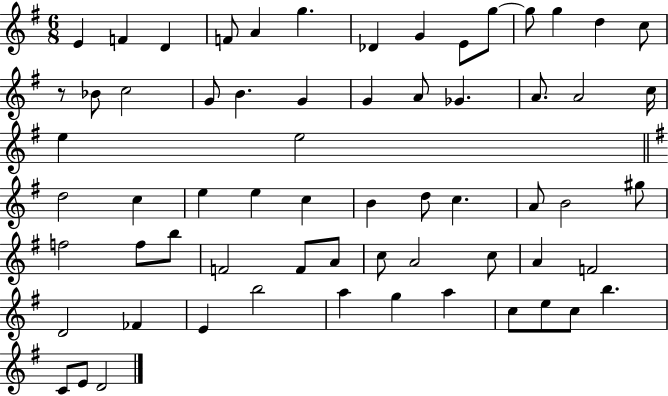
{
  \clef treble
  \numericTimeSignature
  \time 6/8
  \key g \major
  e'4 f'4 d'4 | f'8 a'4 g''4. | des'4 g'4 e'8 g''8~ | g''8 g''4 d''4 c''8 | \break r8 bes'8 c''2 | g'8 b'4. g'4 | g'4 a'8 ges'4. | a'8. a'2 c''16 | \break e''4 e''2 | \bar "||" \break \key e \minor d''2 c''4 | e''4 e''4 c''4 | b'4 d''8 c''4. | a'8 b'2 gis''8 | \break f''2 f''8 b''8 | f'2 f'8 a'8 | c''8 a'2 c''8 | a'4 f'2 | \break d'2 fes'4 | e'4 b''2 | a''4 g''4 a''4 | c''8 e''8 c''8 b''4. | \break c'8 e'8 d'2 | \bar "|."
}